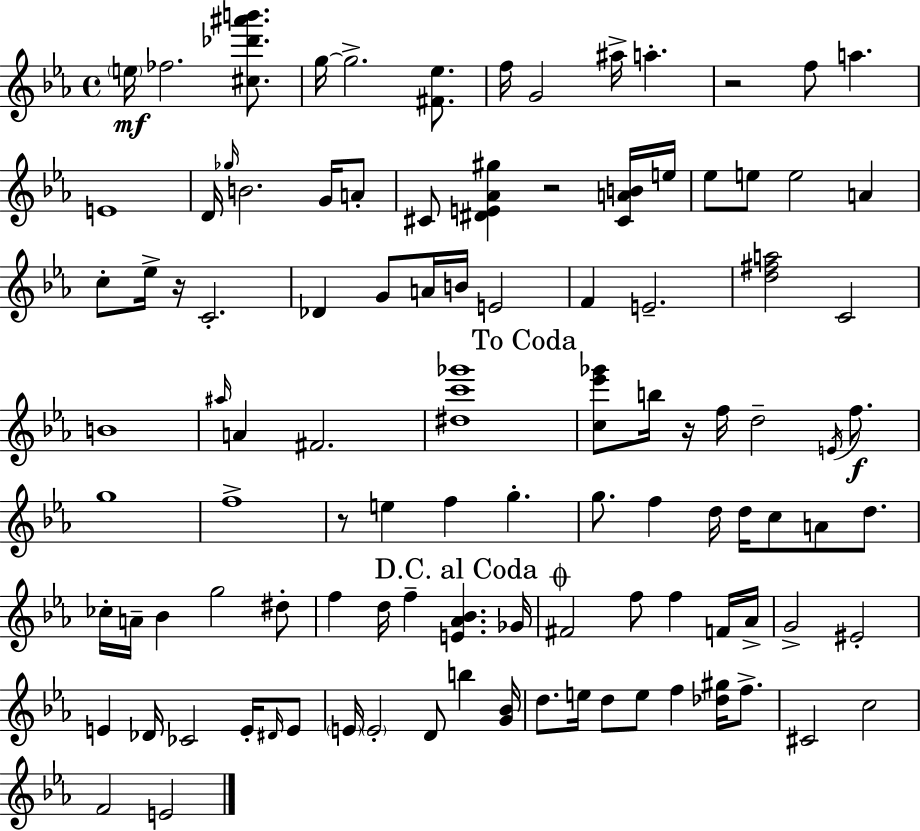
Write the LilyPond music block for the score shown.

{
  \clef treble
  \time 4/4
  \defaultTimeSignature
  \key c \minor
  \parenthesize e''16\mf fes''2. <cis'' des''' ais''' b'''>8. | g''16~ g''2.-> <fis' ees''>8. | f''16 g'2 ais''16-> a''4.-. | r2 f''8 a''4. | \break e'1 | d'16 \grace { ges''16 } b'2. g'16 a'8-. | cis'8 <dis' e' aes' gis''>4 r2 <cis' a' b'>16 e''16 | ees''8 e''8 e''2 a'4 | \break c''8-. ees''16-> r16 c'2.-. | des'4 g'8 a'16 b'16 e'2 | f'4 e'2.-- | <d'' fis'' a''>2 c'2 | \break b'1 | \grace { ais''16 } a'4 fis'2. | <dis'' c''' ges'''>1 | \once \override Score.RehearsalMark.break-visibility = #begin-of-line-invisible \once \override Score.RehearsalMark.self-alignment-X = #RIGHT \mark "To Coda" <c'' ees''' ges'''>8 b''16 r16 f''16 d''2-- \acciaccatura { e'16 } f''8.\f | \break g''1 | f''1-> | r8 e''4 f''4 g''4.-. | g''8. f''4 d''16 d''16 c''8 a'8 d''8. | \break ces''16-. a'16-- bes'4 g''2 dis''8-. | f''4 d''16 f''4-- <e' aes' bes'>4. ges'16 | \once \override Score.RehearsalMark.break-visibility = #begin-of-line-invisible \once \override Score.RehearsalMark.self-alignment-X = #RIGHT \mark "D.C. al Coda" <>^\markup { \musicglyph "scripts.coda" } fis'2 f''8 f''4 f'16 aes'16-> | g'2-> eis'2-. | \break e'4 des'16 ces'2 e'16-. \grace { dis'16 } e'8 | \parenthesize e'16 \parenthesize e'2-. d'8 b''4 <g' bes'>16 | d''8. e''16 d''8 e''8 f''4 <des'' gis''>16 f''8.-> | cis'2 c''2 | \break f'2 e'2 | \bar "|."
}